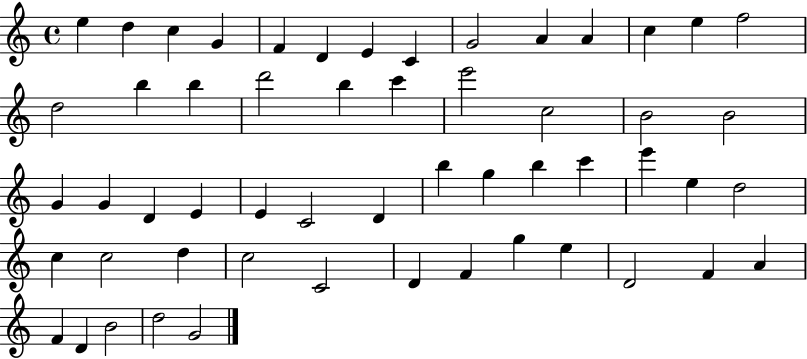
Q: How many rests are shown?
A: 0